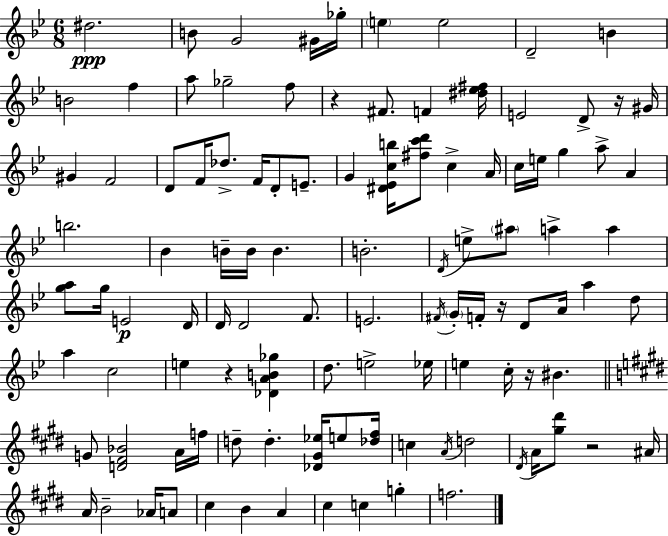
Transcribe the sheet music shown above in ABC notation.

X:1
T:
M:6/8
L:1/8
K:Bb
!ppp!^d6 | =B G4 ^G/2 ._g/2 | =e2 =e4 | !tenuto!D4 =B2 |
=B4 f2 | a !tenuto!_g4 f | z2 ^F3/2 =F2 [^de^f]/2 | =E4 !accent!D z/2 ^G/2 |
^G2 F4 | D F/2 !accent!_d3/2 F/2 .=D !tenuto!=E3/2 | G2 [^DEc=b]/2 [^fc'=d'] !accent!c2 A/2 | c/2 =e/2 g2 !accent!a A2 |
=b6 | B2 !tenuto!=B/2 =B/2 =B3 | .=B6 | {/D/2} !accent!=e ^a !accent!=a2 =a2 |
[ga] g/2 !p!=E4 D/2 | D/2 D4 F3/2 | =E6 | {/^F/2} .G/2 .=F/2 z/2 D A/2 a2 d |
a2 c4 | =e2 z2 [_DA=B_g]2 | d3/2 !accent!=e4 _e/2 | =e2 .c/2 z/2 ^B3 ||
K:E
=G [=DF_B]4 A/2 =f/2 | !tenuto!=d .=d3 [_DG_e]/2 =e [_df]/2 | =c2 {/A/2} =d4 | {/D/2} A/2 [gd'] z4 ^A/2 |
A/2 !tenuto!B4 _A/2 =A | c2 B2 A2 | c2 =c2 .=g2 | =f6 |]